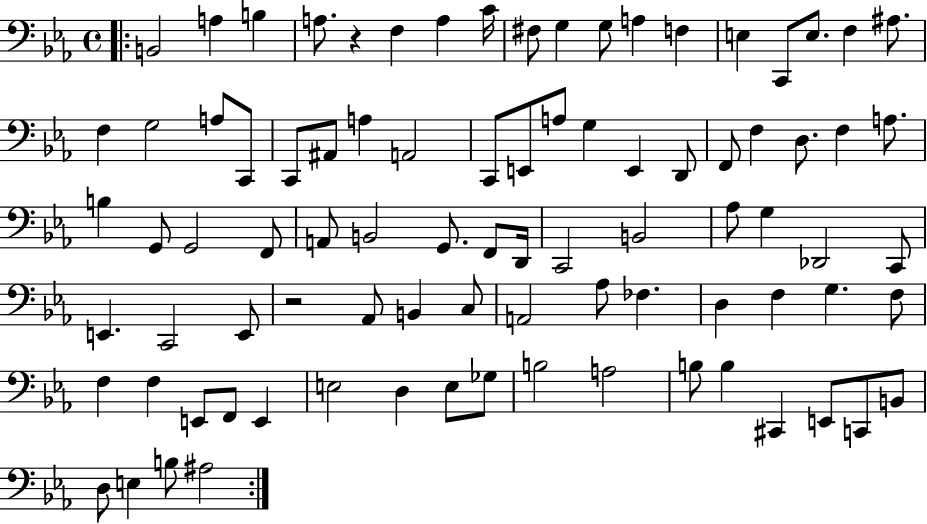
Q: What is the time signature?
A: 4/4